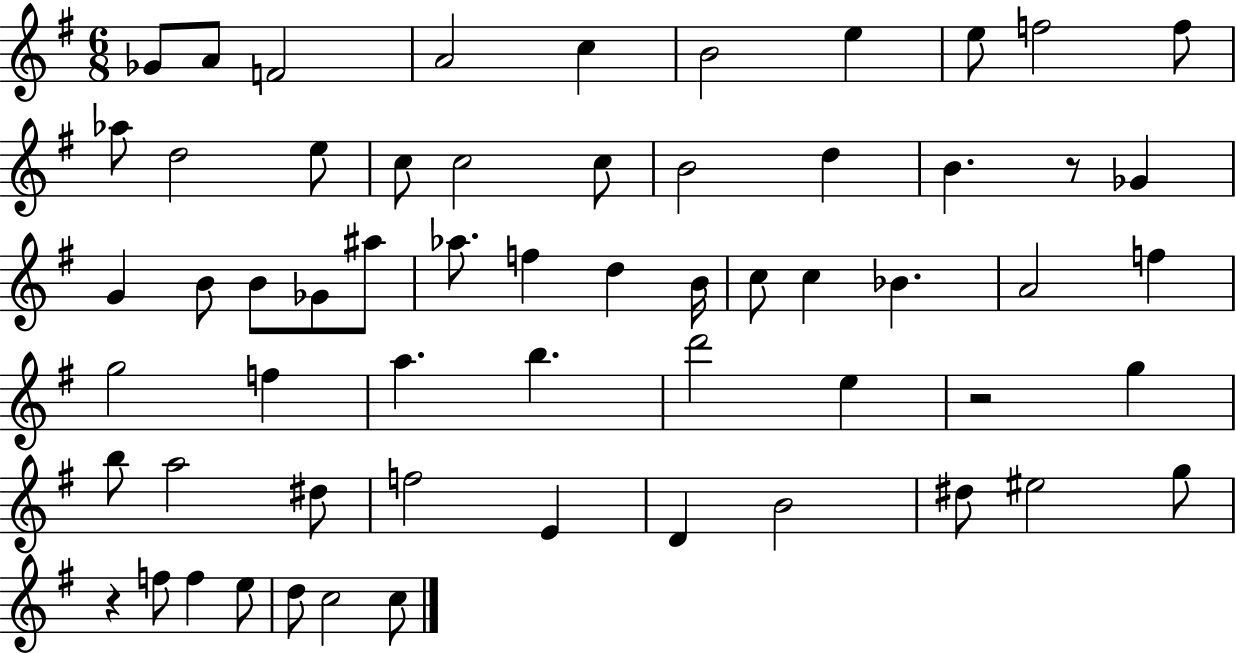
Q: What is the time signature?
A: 6/8